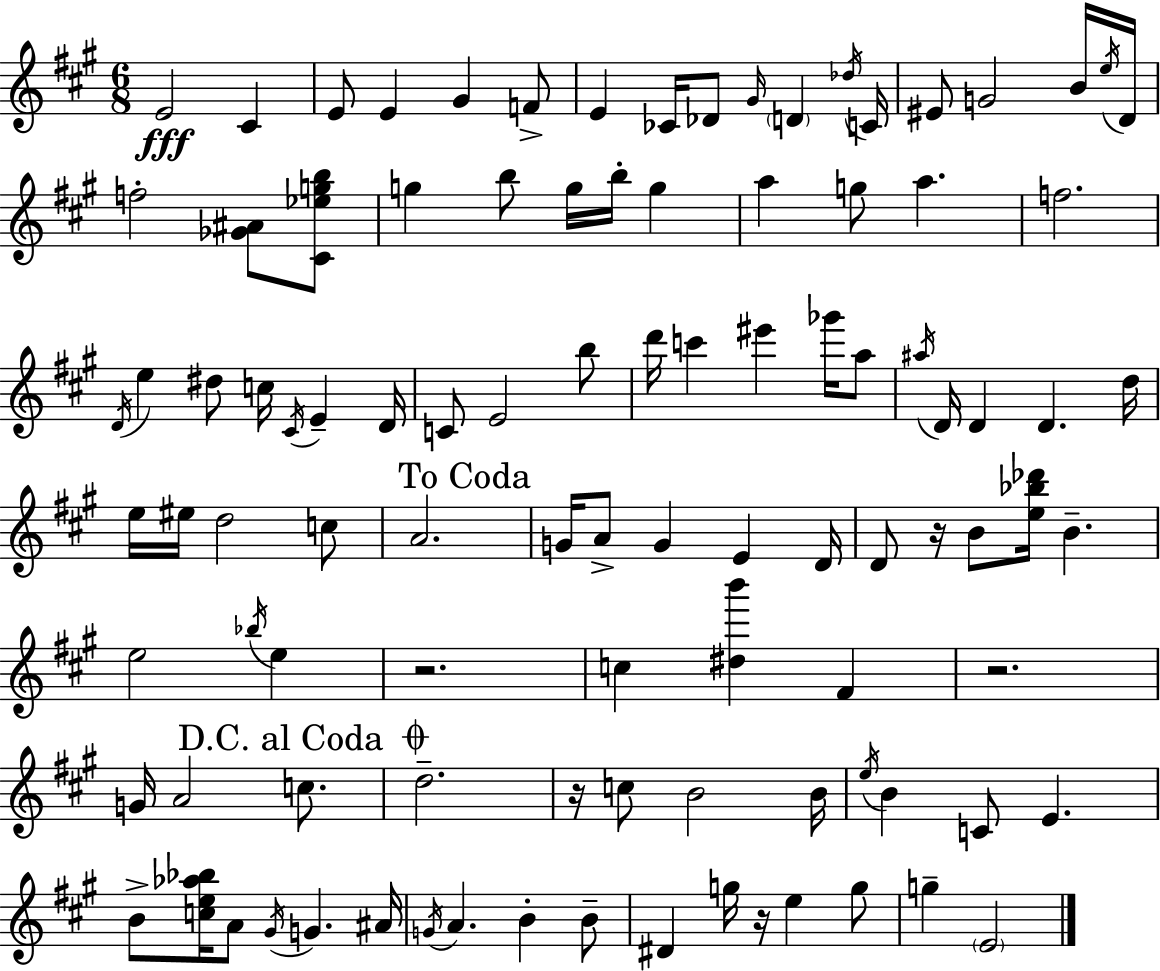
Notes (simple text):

E4/h C#4/q E4/e E4/q G#4/q F4/e E4/q Cb4/s Db4/e {G#4/s} D4/q {Db5/s} C4/s E#4/e G4/h B4/s {E5/s} D4/s F5/h [Gb4,A#4]/e [C#4,Eb5,G5,B5]/e G5/q B5/e G5/s B5/s G5/q A5/q G5/e A5/q. F5/h. {D4/s} E5/q D#5/e C5/s {C#4/s} E4/q D4/s C4/e E4/h B5/e D6/s C6/q E#6/q Gb6/s A5/e {A#5/s} D4/s D4/q D4/q. D5/s E5/s E#5/s D5/h C5/e A4/h. G4/s A4/e G4/q E4/q D4/s D4/e R/s B4/e [E5,Bb5,Db6]/s B4/q. E5/h {Bb5/s} E5/q R/h. C5/q [D#5,B6]/q F#4/q R/h. G4/s A4/h C5/e. D5/h. R/s C5/e B4/h B4/s {E5/s} B4/q C4/e E4/q. B4/e [C5,E5,Ab5,Bb5]/s A4/e {G#4/s} G4/q. A#4/s {G4/s} A4/q. B4/q B4/e D#4/q G5/s R/s E5/q G5/e G5/q E4/h